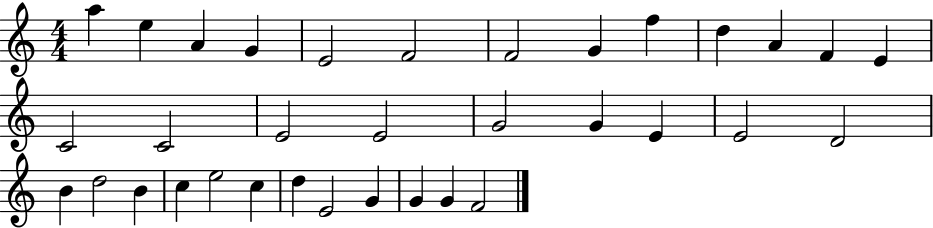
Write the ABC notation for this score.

X:1
T:
M:4/4
L:1/8
K:C
a2 e2 A2 G2 | E4 F4 | F4 G2 f2 | d2 A2 F2 E2 |
C4 C4 | E4 E4 | G4 G2 E2 | E4 D4 |
B2 d4 B2 | c2 e4 c2 | d2 E4 G2 | G2 G2 F4 |]